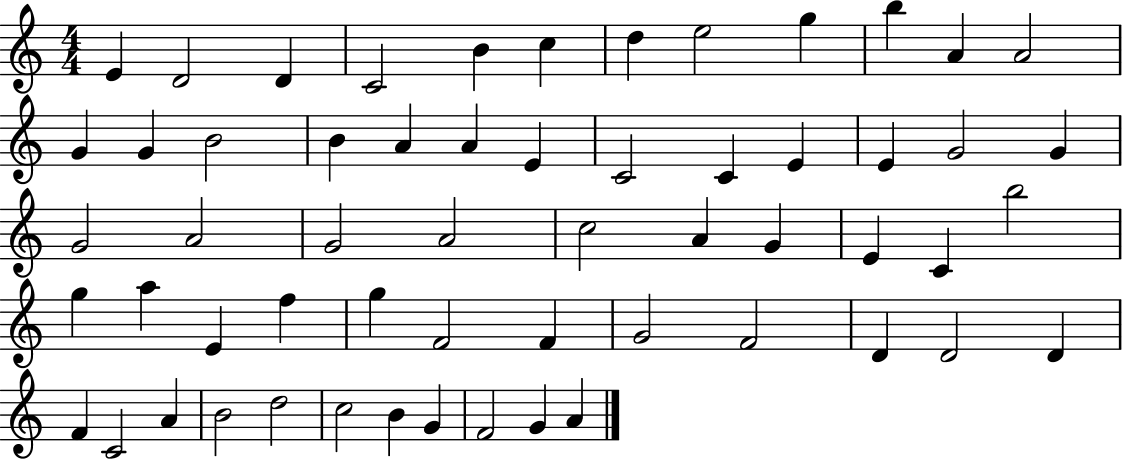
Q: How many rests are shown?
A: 0